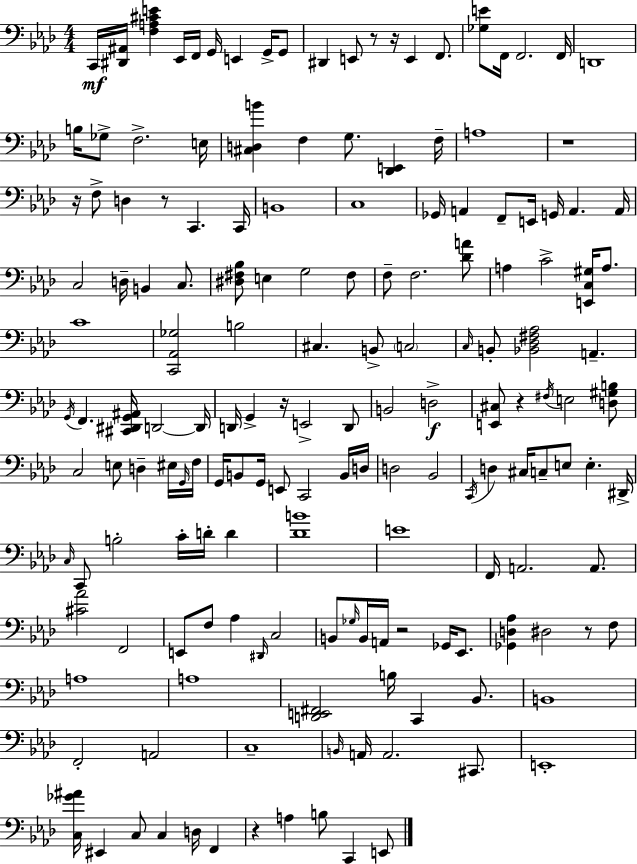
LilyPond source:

{
  \clef bass
  \numericTimeSignature
  \time 4/4
  \key f \minor
  c,16\mf <dis, ais,>16 <f a cis' e'>4 ees,16 f,16 g,16 e,4 g,16-> g,8 | dis,4 e,8 r8 r16 e,4 f,8. | <ges e'>8 f,16 f,2. f,16 | d,1 | \break b16 ges8-> f2.-> e16 | <cis d b'>4 f4 g8. <des, e,>4 f16-- | a1 | r1 | \break r16 f8-> d4 r8 c,4. c,16 | b,1 | c1 | ges,16 a,4 f,8-- e,16 g,16 a,4. a,16 | \break c2 d16-- b,4 c8. | <dis fis bes>8 e4 g2 fis8 | f8-- f2. <des' a'>8 | a4 c'2-> <e, c gis>16 a8. | \break c'1 | <c, aes, ges>2 b2 | cis4. b,8-> \parenthesize c2 | \grace { c16 } b,8-. <bes, des fis aes>2 a,4.-- | \break \acciaccatura { g,16 } f,4. <cis, dis, g, ais,>16 d,2~ d,16 | d,16 g,4-> r16 e,2-> d,8 | b,2 d2->\f | <e, cis>8 r4 \acciaccatura { fis16 } e2 <d gis b>8 | \break c2 e8 d4-- eis16 \grace { g,16 } f16 | g,16 b,8 g,16 e,8 c,2 b,16 d16 | d2 bes,2 | \acciaccatura { c,16 } d4 cis16 c8-- e8 e4.-. dis,16-> | \break \grace { c16 } c,8 b2-. c'16-. d'16-. d'4 | <des' b'>1 | e'1 | f,16 a,2. a,8. | \break <cis' aes'>2 f,2 | e,8 f8 aes4 \grace { dis,16 } c2 | b,8 \grace { ges16 } b,16 a,16 r2 ges,16 ees,8. | <ges, d aes>4 dis2 r8 f8 | \break a1 | a1 | <d, e, fis,>2 b16 c,4 bes,8. | b,1 | \break f,2-. a,2 | c1-- | \grace { b,16 } a,16 a,2. cis,8. | e,1-. | \break <c ges' ais'>16 eis,4 c8 c4 d16 f,4 | r4 a4 b8 c,4 e,8 | \bar "|."
}